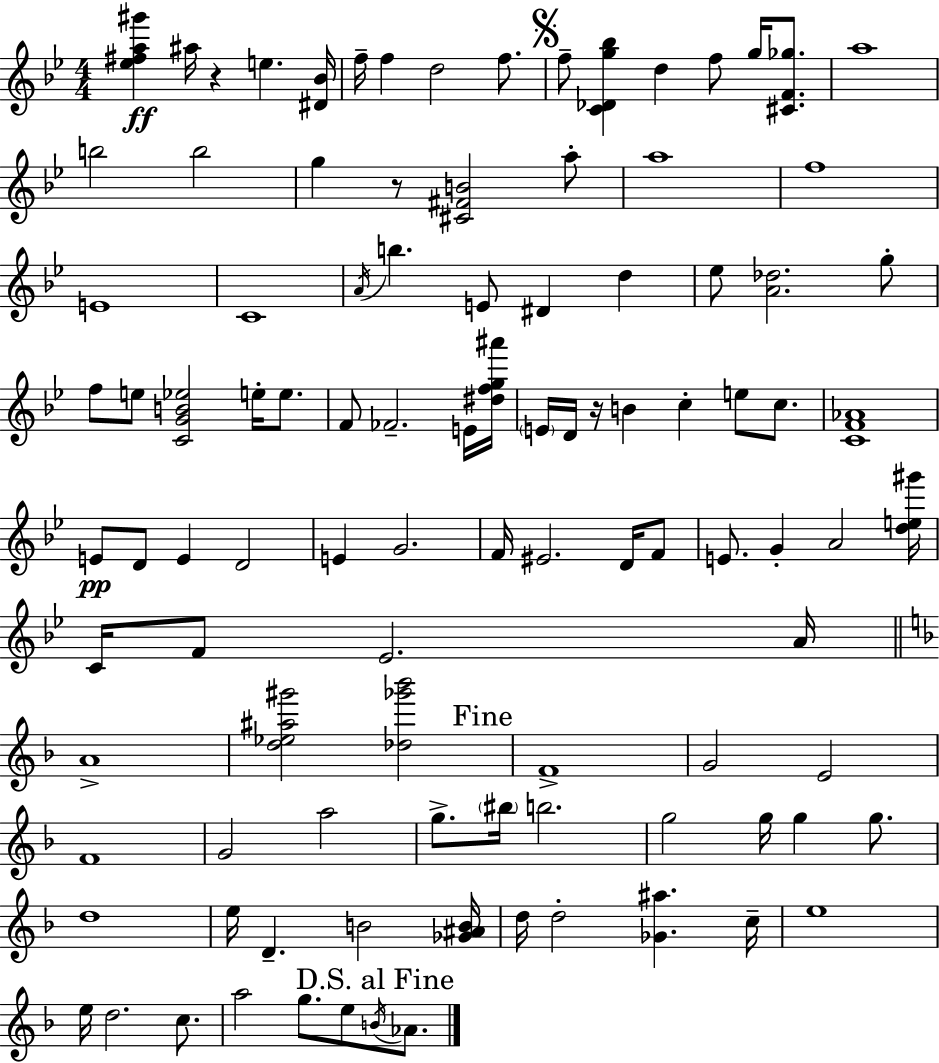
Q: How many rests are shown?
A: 3